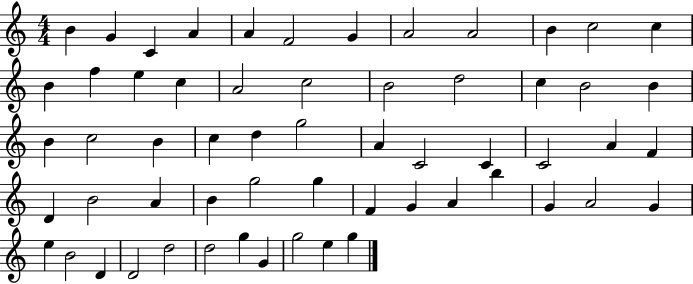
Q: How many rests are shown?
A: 0